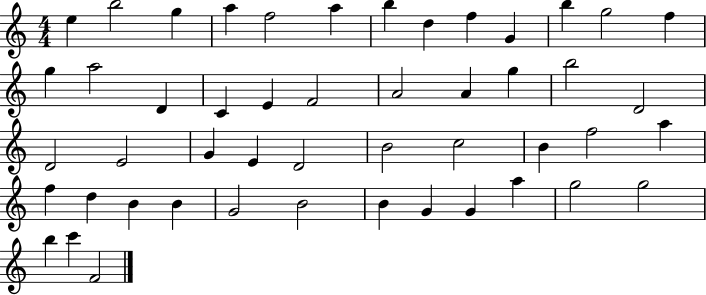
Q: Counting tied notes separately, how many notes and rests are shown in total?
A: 49